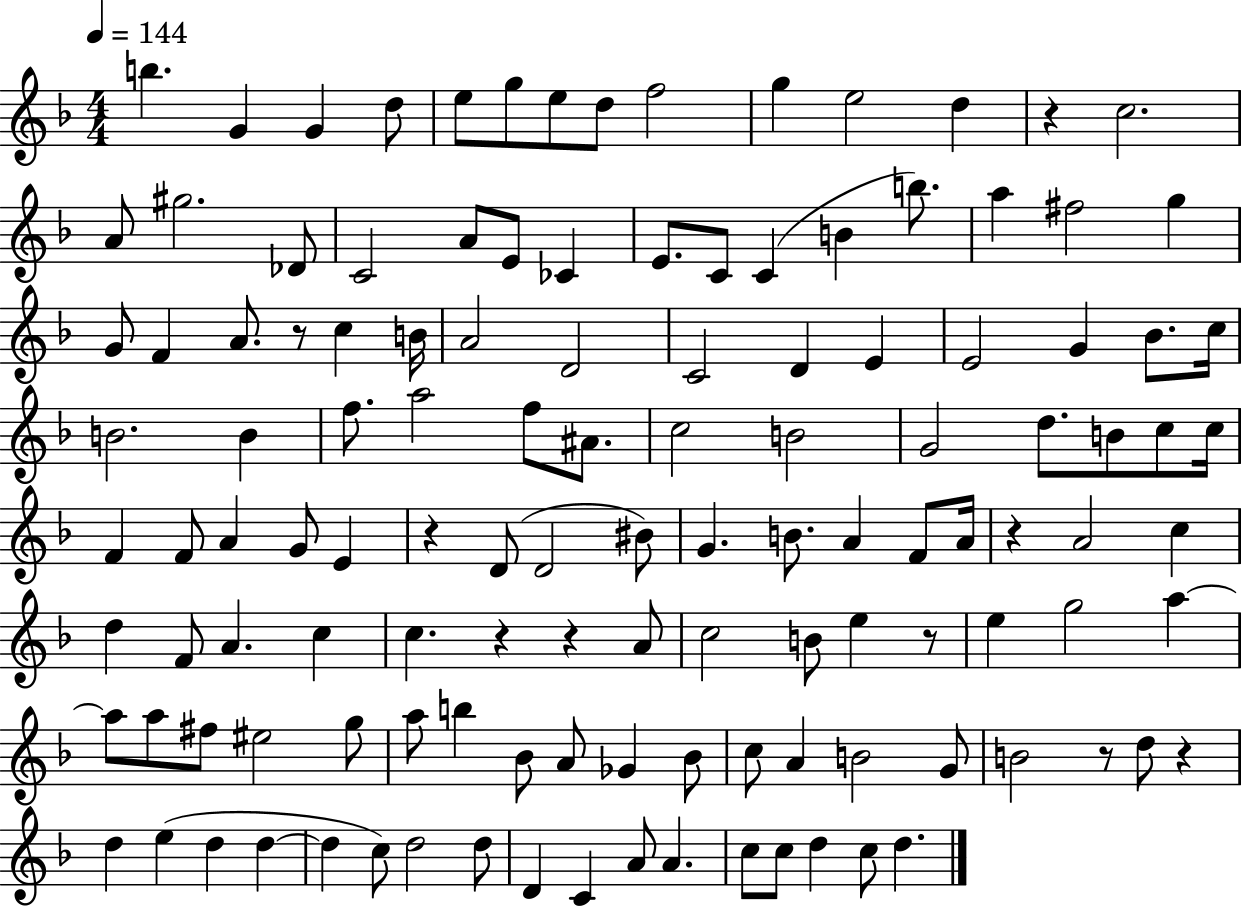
B5/q. G4/q G4/q D5/e E5/e G5/e E5/e D5/e F5/h G5/q E5/h D5/q R/q C5/h. A4/e G#5/h. Db4/e C4/h A4/e E4/e Cb4/q E4/e. C4/e C4/q B4/q B5/e. A5/q F#5/h G5/q G4/e F4/q A4/e. R/e C5/q B4/s A4/h D4/h C4/h D4/q E4/q E4/h G4/q Bb4/e. C5/s B4/h. B4/q F5/e. A5/h F5/e A#4/e. C5/h B4/h G4/h D5/e. B4/e C5/e C5/s F4/q F4/e A4/q G4/e E4/q R/q D4/e D4/h B#4/e G4/q. B4/e. A4/q F4/e A4/s R/q A4/h C5/q D5/q F4/e A4/q. C5/q C5/q. R/q R/q A4/e C5/h B4/e E5/q R/e E5/q G5/h A5/q A5/e A5/e F#5/e E#5/h G5/e A5/e B5/q Bb4/e A4/e Gb4/q Bb4/e C5/e A4/q B4/h G4/e B4/h R/e D5/e R/q D5/q E5/q D5/q D5/q D5/q C5/e D5/h D5/e D4/q C4/q A4/e A4/q. C5/e C5/e D5/q C5/e D5/q.